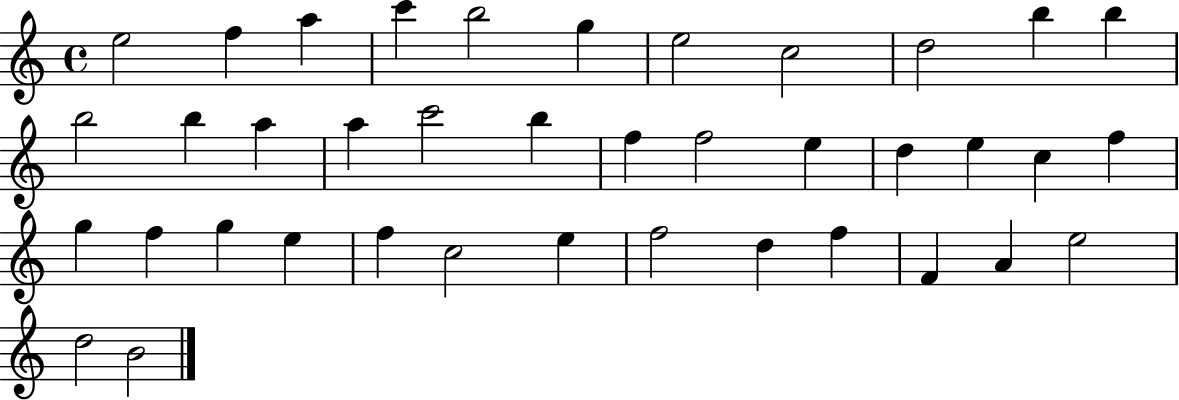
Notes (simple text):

E5/h F5/q A5/q C6/q B5/h G5/q E5/h C5/h D5/h B5/q B5/q B5/h B5/q A5/q A5/q C6/h B5/q F5/q F5/h E5/q D5/q E5/q C5/q F5/q G5/q F5/q G5/q E5/q F5/q C5/h E5/q F5/h D5/q F5/q F4/q A4/q E5/h D5/h B4/h